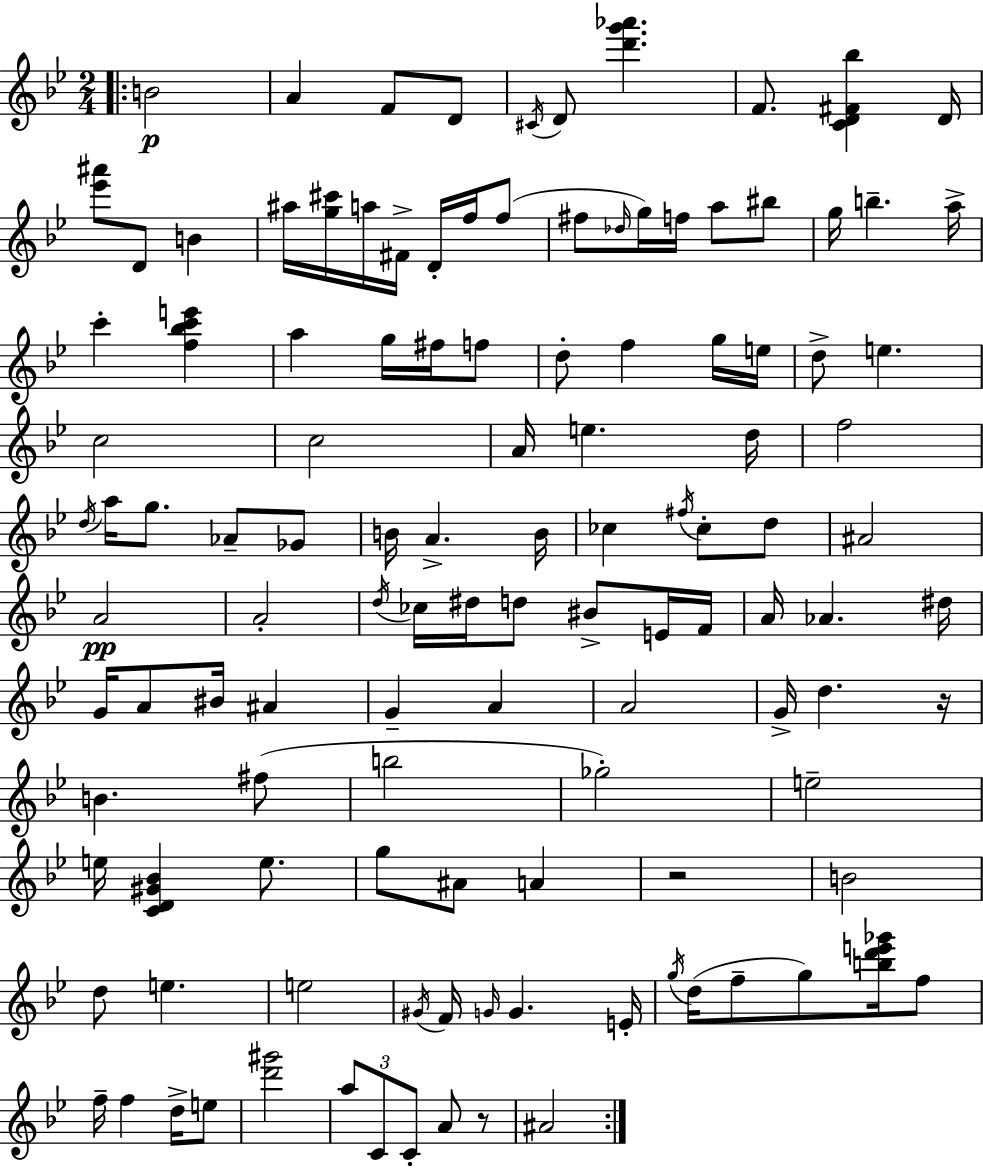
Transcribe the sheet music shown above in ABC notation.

X:1
T:
M:2/4
L:1/8
K:Gm
|: !p!=B4 | A2 F D | {/^C/2} D [d'g'_a']3 | F3/2 [CD^Fb]2 D/2 |
[e'^a'] D =B2 | ^a/2 [g^c']/2 =a/2 !accent!^F/2 .D/2 =f/2 (=f | ^f {_d/2} g/2) =f/2 a ^b | g/2 !tenuto!=b3 !accent!a/2 |
.c'2 [fbc'=e']2 | a2 g/2 ^f/2 =f | .d f2 g/2 =e/2 | !accent!d =e3 |
c4 | c4 | A/2 =e3 d/2 | f4 |
{/d/2} a/2 g3/2 !tenuto!_A _G | =B/2 !accent!A3 =B/2 | _c2 {/^f/2} ._c d | ^A4 |
!pp!A4 | .A4 | {/d/2} _c/2 ^d/2 =d !accent!^B =E/2 F/2 | A/2 _A3 ^d/2 |
G/2 A ^B/2 ^A2 | !tenuto!G2 A2 | A4 | !accent!G/2 d3 z/2 |
=B3 (^f | =b4 | ._g4) | !tenuto!=e4 |
=e/2 [CD^GB]2 =e3/2 | g ^A =A2 | z4 | =B4 |
d =e3 | =e4 | {/^G/2} F/2 {=G/2} =G3 .=E/2 | {/g/2} (d/2 !tenuto!f g) [=bd'=e'_g']/2 f |
!tenuto!f/2 f2 !accent!d/2 =e | [d'^g']4 | (3a C .C A z | ^A4 :|